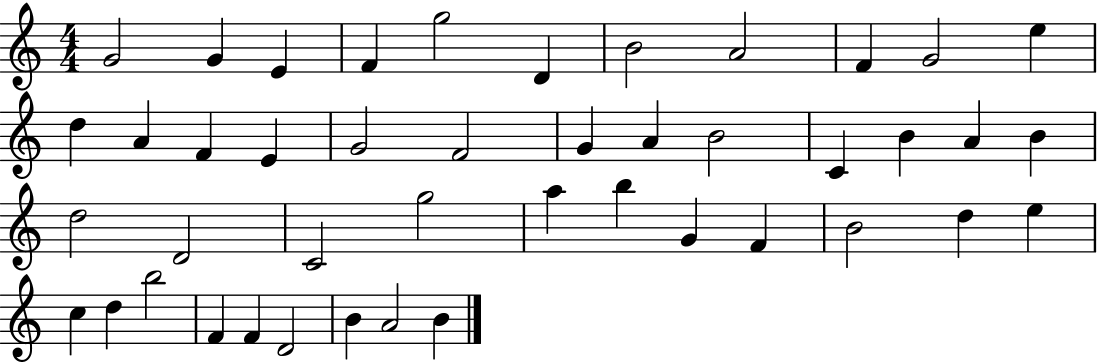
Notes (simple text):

G4/h G4/q E4/q F4/q G5/h D4/q B4/h A4/h F4/q G4/h E5/q D5/q A4/q F4/q E4/q G4/h F4/h G4/q A4/q B4/h C4/q B4/q A4/q B4/q D5/h D4/h C4/h G5/h A5/q B5/q G4/q F4/q B4/h D5/q E5/q C5/q D5/q B5/h F4/q F4/q D4/h B4/q A4/h B4/q